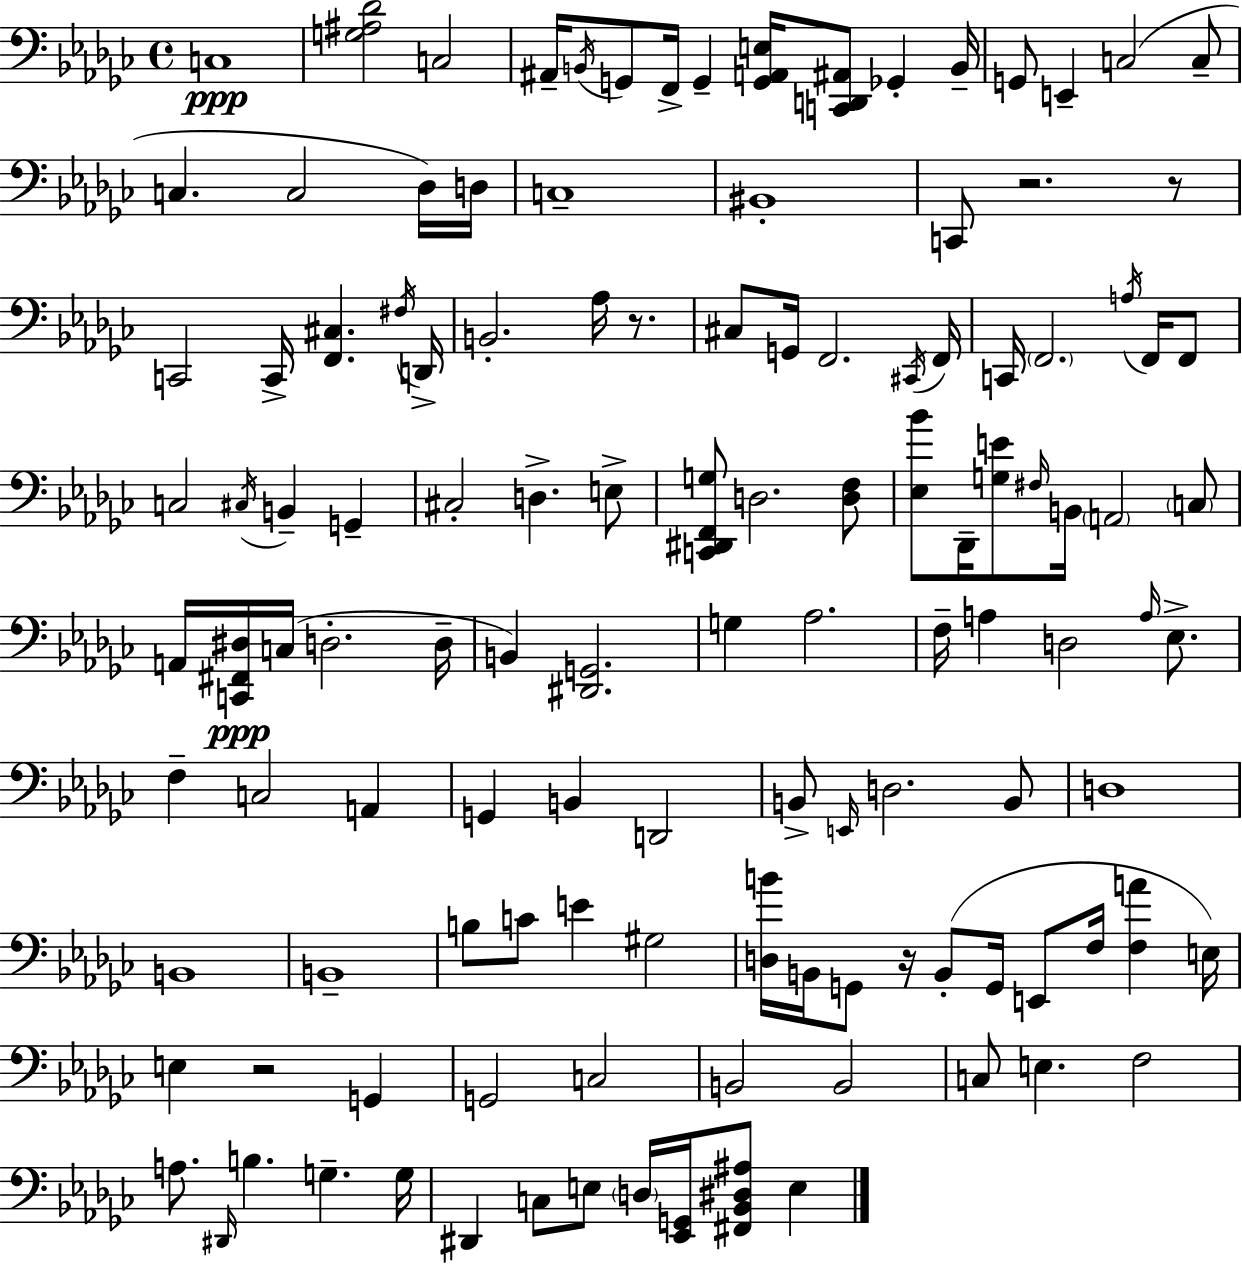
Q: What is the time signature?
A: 4/4